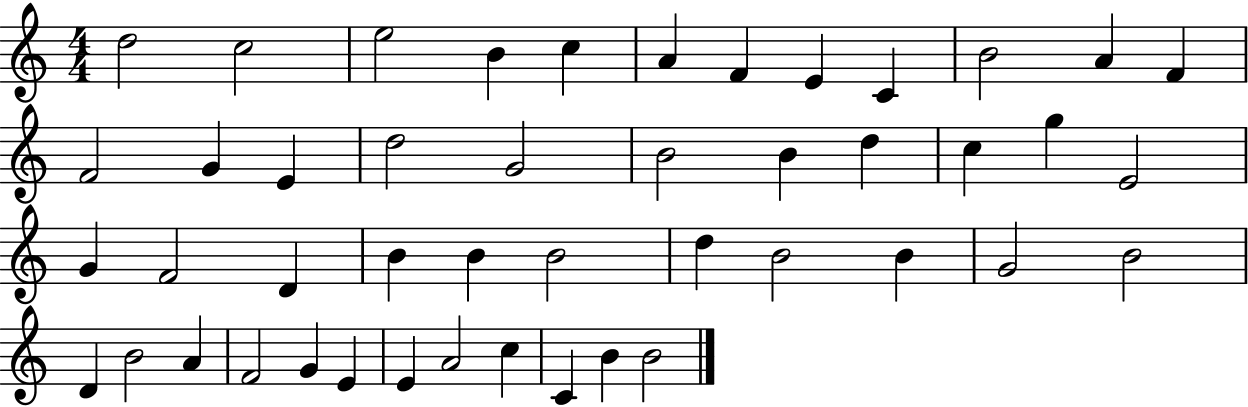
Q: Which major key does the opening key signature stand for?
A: C major